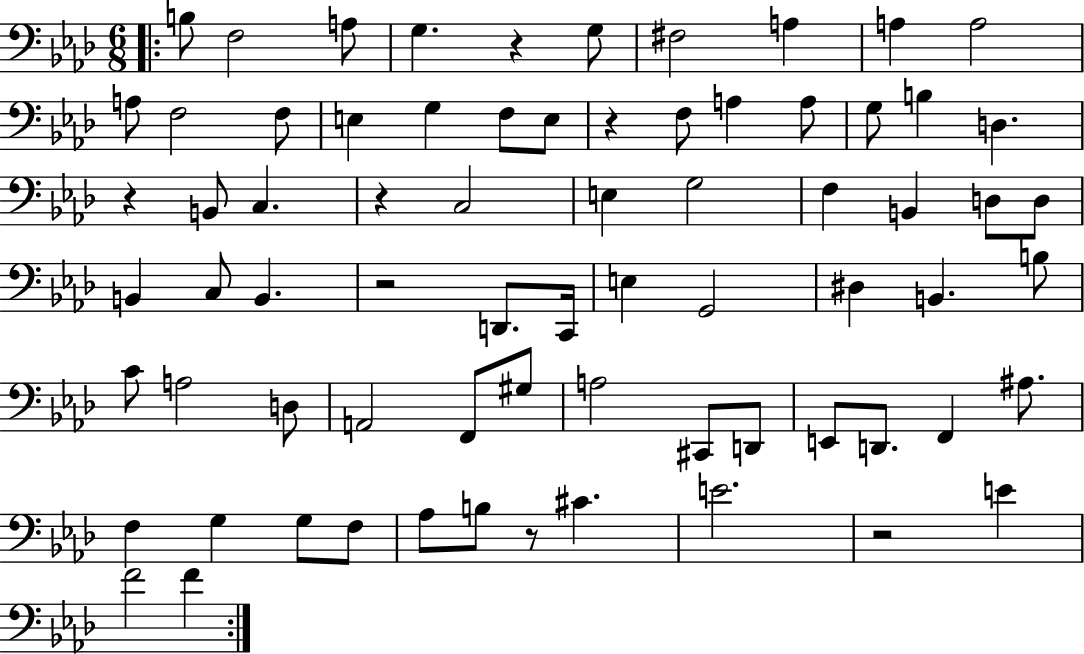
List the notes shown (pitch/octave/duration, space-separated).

B3/e F3/h A3/e G3/q. R/q G3/e F#3/h A3/q A3/q A3/h A3/e F3/h F3/e E3/q G3/q F3/e E3/e R/q F3/e A3/q A3/e G3/e B3/q D3/q. R/q B2/e C3/q. R/q C3/h E3/q G3/h F3/q B2/q D3/e D3/e B2/q C3/e B2/q. R/h D2/e. C2/s E3/q G2/h D#3/q B2/q. B3/e C4/e A3/h D3/e A2/h F2/e G#3/e A3/h C#2/e D2/e E2/e D2/e. F2/q A#3/e. F3/q G3/q G3/e F3/e Ab3/e B3/e R/e C#4/q. E4/h. R/h E4/q F4/h F4/q